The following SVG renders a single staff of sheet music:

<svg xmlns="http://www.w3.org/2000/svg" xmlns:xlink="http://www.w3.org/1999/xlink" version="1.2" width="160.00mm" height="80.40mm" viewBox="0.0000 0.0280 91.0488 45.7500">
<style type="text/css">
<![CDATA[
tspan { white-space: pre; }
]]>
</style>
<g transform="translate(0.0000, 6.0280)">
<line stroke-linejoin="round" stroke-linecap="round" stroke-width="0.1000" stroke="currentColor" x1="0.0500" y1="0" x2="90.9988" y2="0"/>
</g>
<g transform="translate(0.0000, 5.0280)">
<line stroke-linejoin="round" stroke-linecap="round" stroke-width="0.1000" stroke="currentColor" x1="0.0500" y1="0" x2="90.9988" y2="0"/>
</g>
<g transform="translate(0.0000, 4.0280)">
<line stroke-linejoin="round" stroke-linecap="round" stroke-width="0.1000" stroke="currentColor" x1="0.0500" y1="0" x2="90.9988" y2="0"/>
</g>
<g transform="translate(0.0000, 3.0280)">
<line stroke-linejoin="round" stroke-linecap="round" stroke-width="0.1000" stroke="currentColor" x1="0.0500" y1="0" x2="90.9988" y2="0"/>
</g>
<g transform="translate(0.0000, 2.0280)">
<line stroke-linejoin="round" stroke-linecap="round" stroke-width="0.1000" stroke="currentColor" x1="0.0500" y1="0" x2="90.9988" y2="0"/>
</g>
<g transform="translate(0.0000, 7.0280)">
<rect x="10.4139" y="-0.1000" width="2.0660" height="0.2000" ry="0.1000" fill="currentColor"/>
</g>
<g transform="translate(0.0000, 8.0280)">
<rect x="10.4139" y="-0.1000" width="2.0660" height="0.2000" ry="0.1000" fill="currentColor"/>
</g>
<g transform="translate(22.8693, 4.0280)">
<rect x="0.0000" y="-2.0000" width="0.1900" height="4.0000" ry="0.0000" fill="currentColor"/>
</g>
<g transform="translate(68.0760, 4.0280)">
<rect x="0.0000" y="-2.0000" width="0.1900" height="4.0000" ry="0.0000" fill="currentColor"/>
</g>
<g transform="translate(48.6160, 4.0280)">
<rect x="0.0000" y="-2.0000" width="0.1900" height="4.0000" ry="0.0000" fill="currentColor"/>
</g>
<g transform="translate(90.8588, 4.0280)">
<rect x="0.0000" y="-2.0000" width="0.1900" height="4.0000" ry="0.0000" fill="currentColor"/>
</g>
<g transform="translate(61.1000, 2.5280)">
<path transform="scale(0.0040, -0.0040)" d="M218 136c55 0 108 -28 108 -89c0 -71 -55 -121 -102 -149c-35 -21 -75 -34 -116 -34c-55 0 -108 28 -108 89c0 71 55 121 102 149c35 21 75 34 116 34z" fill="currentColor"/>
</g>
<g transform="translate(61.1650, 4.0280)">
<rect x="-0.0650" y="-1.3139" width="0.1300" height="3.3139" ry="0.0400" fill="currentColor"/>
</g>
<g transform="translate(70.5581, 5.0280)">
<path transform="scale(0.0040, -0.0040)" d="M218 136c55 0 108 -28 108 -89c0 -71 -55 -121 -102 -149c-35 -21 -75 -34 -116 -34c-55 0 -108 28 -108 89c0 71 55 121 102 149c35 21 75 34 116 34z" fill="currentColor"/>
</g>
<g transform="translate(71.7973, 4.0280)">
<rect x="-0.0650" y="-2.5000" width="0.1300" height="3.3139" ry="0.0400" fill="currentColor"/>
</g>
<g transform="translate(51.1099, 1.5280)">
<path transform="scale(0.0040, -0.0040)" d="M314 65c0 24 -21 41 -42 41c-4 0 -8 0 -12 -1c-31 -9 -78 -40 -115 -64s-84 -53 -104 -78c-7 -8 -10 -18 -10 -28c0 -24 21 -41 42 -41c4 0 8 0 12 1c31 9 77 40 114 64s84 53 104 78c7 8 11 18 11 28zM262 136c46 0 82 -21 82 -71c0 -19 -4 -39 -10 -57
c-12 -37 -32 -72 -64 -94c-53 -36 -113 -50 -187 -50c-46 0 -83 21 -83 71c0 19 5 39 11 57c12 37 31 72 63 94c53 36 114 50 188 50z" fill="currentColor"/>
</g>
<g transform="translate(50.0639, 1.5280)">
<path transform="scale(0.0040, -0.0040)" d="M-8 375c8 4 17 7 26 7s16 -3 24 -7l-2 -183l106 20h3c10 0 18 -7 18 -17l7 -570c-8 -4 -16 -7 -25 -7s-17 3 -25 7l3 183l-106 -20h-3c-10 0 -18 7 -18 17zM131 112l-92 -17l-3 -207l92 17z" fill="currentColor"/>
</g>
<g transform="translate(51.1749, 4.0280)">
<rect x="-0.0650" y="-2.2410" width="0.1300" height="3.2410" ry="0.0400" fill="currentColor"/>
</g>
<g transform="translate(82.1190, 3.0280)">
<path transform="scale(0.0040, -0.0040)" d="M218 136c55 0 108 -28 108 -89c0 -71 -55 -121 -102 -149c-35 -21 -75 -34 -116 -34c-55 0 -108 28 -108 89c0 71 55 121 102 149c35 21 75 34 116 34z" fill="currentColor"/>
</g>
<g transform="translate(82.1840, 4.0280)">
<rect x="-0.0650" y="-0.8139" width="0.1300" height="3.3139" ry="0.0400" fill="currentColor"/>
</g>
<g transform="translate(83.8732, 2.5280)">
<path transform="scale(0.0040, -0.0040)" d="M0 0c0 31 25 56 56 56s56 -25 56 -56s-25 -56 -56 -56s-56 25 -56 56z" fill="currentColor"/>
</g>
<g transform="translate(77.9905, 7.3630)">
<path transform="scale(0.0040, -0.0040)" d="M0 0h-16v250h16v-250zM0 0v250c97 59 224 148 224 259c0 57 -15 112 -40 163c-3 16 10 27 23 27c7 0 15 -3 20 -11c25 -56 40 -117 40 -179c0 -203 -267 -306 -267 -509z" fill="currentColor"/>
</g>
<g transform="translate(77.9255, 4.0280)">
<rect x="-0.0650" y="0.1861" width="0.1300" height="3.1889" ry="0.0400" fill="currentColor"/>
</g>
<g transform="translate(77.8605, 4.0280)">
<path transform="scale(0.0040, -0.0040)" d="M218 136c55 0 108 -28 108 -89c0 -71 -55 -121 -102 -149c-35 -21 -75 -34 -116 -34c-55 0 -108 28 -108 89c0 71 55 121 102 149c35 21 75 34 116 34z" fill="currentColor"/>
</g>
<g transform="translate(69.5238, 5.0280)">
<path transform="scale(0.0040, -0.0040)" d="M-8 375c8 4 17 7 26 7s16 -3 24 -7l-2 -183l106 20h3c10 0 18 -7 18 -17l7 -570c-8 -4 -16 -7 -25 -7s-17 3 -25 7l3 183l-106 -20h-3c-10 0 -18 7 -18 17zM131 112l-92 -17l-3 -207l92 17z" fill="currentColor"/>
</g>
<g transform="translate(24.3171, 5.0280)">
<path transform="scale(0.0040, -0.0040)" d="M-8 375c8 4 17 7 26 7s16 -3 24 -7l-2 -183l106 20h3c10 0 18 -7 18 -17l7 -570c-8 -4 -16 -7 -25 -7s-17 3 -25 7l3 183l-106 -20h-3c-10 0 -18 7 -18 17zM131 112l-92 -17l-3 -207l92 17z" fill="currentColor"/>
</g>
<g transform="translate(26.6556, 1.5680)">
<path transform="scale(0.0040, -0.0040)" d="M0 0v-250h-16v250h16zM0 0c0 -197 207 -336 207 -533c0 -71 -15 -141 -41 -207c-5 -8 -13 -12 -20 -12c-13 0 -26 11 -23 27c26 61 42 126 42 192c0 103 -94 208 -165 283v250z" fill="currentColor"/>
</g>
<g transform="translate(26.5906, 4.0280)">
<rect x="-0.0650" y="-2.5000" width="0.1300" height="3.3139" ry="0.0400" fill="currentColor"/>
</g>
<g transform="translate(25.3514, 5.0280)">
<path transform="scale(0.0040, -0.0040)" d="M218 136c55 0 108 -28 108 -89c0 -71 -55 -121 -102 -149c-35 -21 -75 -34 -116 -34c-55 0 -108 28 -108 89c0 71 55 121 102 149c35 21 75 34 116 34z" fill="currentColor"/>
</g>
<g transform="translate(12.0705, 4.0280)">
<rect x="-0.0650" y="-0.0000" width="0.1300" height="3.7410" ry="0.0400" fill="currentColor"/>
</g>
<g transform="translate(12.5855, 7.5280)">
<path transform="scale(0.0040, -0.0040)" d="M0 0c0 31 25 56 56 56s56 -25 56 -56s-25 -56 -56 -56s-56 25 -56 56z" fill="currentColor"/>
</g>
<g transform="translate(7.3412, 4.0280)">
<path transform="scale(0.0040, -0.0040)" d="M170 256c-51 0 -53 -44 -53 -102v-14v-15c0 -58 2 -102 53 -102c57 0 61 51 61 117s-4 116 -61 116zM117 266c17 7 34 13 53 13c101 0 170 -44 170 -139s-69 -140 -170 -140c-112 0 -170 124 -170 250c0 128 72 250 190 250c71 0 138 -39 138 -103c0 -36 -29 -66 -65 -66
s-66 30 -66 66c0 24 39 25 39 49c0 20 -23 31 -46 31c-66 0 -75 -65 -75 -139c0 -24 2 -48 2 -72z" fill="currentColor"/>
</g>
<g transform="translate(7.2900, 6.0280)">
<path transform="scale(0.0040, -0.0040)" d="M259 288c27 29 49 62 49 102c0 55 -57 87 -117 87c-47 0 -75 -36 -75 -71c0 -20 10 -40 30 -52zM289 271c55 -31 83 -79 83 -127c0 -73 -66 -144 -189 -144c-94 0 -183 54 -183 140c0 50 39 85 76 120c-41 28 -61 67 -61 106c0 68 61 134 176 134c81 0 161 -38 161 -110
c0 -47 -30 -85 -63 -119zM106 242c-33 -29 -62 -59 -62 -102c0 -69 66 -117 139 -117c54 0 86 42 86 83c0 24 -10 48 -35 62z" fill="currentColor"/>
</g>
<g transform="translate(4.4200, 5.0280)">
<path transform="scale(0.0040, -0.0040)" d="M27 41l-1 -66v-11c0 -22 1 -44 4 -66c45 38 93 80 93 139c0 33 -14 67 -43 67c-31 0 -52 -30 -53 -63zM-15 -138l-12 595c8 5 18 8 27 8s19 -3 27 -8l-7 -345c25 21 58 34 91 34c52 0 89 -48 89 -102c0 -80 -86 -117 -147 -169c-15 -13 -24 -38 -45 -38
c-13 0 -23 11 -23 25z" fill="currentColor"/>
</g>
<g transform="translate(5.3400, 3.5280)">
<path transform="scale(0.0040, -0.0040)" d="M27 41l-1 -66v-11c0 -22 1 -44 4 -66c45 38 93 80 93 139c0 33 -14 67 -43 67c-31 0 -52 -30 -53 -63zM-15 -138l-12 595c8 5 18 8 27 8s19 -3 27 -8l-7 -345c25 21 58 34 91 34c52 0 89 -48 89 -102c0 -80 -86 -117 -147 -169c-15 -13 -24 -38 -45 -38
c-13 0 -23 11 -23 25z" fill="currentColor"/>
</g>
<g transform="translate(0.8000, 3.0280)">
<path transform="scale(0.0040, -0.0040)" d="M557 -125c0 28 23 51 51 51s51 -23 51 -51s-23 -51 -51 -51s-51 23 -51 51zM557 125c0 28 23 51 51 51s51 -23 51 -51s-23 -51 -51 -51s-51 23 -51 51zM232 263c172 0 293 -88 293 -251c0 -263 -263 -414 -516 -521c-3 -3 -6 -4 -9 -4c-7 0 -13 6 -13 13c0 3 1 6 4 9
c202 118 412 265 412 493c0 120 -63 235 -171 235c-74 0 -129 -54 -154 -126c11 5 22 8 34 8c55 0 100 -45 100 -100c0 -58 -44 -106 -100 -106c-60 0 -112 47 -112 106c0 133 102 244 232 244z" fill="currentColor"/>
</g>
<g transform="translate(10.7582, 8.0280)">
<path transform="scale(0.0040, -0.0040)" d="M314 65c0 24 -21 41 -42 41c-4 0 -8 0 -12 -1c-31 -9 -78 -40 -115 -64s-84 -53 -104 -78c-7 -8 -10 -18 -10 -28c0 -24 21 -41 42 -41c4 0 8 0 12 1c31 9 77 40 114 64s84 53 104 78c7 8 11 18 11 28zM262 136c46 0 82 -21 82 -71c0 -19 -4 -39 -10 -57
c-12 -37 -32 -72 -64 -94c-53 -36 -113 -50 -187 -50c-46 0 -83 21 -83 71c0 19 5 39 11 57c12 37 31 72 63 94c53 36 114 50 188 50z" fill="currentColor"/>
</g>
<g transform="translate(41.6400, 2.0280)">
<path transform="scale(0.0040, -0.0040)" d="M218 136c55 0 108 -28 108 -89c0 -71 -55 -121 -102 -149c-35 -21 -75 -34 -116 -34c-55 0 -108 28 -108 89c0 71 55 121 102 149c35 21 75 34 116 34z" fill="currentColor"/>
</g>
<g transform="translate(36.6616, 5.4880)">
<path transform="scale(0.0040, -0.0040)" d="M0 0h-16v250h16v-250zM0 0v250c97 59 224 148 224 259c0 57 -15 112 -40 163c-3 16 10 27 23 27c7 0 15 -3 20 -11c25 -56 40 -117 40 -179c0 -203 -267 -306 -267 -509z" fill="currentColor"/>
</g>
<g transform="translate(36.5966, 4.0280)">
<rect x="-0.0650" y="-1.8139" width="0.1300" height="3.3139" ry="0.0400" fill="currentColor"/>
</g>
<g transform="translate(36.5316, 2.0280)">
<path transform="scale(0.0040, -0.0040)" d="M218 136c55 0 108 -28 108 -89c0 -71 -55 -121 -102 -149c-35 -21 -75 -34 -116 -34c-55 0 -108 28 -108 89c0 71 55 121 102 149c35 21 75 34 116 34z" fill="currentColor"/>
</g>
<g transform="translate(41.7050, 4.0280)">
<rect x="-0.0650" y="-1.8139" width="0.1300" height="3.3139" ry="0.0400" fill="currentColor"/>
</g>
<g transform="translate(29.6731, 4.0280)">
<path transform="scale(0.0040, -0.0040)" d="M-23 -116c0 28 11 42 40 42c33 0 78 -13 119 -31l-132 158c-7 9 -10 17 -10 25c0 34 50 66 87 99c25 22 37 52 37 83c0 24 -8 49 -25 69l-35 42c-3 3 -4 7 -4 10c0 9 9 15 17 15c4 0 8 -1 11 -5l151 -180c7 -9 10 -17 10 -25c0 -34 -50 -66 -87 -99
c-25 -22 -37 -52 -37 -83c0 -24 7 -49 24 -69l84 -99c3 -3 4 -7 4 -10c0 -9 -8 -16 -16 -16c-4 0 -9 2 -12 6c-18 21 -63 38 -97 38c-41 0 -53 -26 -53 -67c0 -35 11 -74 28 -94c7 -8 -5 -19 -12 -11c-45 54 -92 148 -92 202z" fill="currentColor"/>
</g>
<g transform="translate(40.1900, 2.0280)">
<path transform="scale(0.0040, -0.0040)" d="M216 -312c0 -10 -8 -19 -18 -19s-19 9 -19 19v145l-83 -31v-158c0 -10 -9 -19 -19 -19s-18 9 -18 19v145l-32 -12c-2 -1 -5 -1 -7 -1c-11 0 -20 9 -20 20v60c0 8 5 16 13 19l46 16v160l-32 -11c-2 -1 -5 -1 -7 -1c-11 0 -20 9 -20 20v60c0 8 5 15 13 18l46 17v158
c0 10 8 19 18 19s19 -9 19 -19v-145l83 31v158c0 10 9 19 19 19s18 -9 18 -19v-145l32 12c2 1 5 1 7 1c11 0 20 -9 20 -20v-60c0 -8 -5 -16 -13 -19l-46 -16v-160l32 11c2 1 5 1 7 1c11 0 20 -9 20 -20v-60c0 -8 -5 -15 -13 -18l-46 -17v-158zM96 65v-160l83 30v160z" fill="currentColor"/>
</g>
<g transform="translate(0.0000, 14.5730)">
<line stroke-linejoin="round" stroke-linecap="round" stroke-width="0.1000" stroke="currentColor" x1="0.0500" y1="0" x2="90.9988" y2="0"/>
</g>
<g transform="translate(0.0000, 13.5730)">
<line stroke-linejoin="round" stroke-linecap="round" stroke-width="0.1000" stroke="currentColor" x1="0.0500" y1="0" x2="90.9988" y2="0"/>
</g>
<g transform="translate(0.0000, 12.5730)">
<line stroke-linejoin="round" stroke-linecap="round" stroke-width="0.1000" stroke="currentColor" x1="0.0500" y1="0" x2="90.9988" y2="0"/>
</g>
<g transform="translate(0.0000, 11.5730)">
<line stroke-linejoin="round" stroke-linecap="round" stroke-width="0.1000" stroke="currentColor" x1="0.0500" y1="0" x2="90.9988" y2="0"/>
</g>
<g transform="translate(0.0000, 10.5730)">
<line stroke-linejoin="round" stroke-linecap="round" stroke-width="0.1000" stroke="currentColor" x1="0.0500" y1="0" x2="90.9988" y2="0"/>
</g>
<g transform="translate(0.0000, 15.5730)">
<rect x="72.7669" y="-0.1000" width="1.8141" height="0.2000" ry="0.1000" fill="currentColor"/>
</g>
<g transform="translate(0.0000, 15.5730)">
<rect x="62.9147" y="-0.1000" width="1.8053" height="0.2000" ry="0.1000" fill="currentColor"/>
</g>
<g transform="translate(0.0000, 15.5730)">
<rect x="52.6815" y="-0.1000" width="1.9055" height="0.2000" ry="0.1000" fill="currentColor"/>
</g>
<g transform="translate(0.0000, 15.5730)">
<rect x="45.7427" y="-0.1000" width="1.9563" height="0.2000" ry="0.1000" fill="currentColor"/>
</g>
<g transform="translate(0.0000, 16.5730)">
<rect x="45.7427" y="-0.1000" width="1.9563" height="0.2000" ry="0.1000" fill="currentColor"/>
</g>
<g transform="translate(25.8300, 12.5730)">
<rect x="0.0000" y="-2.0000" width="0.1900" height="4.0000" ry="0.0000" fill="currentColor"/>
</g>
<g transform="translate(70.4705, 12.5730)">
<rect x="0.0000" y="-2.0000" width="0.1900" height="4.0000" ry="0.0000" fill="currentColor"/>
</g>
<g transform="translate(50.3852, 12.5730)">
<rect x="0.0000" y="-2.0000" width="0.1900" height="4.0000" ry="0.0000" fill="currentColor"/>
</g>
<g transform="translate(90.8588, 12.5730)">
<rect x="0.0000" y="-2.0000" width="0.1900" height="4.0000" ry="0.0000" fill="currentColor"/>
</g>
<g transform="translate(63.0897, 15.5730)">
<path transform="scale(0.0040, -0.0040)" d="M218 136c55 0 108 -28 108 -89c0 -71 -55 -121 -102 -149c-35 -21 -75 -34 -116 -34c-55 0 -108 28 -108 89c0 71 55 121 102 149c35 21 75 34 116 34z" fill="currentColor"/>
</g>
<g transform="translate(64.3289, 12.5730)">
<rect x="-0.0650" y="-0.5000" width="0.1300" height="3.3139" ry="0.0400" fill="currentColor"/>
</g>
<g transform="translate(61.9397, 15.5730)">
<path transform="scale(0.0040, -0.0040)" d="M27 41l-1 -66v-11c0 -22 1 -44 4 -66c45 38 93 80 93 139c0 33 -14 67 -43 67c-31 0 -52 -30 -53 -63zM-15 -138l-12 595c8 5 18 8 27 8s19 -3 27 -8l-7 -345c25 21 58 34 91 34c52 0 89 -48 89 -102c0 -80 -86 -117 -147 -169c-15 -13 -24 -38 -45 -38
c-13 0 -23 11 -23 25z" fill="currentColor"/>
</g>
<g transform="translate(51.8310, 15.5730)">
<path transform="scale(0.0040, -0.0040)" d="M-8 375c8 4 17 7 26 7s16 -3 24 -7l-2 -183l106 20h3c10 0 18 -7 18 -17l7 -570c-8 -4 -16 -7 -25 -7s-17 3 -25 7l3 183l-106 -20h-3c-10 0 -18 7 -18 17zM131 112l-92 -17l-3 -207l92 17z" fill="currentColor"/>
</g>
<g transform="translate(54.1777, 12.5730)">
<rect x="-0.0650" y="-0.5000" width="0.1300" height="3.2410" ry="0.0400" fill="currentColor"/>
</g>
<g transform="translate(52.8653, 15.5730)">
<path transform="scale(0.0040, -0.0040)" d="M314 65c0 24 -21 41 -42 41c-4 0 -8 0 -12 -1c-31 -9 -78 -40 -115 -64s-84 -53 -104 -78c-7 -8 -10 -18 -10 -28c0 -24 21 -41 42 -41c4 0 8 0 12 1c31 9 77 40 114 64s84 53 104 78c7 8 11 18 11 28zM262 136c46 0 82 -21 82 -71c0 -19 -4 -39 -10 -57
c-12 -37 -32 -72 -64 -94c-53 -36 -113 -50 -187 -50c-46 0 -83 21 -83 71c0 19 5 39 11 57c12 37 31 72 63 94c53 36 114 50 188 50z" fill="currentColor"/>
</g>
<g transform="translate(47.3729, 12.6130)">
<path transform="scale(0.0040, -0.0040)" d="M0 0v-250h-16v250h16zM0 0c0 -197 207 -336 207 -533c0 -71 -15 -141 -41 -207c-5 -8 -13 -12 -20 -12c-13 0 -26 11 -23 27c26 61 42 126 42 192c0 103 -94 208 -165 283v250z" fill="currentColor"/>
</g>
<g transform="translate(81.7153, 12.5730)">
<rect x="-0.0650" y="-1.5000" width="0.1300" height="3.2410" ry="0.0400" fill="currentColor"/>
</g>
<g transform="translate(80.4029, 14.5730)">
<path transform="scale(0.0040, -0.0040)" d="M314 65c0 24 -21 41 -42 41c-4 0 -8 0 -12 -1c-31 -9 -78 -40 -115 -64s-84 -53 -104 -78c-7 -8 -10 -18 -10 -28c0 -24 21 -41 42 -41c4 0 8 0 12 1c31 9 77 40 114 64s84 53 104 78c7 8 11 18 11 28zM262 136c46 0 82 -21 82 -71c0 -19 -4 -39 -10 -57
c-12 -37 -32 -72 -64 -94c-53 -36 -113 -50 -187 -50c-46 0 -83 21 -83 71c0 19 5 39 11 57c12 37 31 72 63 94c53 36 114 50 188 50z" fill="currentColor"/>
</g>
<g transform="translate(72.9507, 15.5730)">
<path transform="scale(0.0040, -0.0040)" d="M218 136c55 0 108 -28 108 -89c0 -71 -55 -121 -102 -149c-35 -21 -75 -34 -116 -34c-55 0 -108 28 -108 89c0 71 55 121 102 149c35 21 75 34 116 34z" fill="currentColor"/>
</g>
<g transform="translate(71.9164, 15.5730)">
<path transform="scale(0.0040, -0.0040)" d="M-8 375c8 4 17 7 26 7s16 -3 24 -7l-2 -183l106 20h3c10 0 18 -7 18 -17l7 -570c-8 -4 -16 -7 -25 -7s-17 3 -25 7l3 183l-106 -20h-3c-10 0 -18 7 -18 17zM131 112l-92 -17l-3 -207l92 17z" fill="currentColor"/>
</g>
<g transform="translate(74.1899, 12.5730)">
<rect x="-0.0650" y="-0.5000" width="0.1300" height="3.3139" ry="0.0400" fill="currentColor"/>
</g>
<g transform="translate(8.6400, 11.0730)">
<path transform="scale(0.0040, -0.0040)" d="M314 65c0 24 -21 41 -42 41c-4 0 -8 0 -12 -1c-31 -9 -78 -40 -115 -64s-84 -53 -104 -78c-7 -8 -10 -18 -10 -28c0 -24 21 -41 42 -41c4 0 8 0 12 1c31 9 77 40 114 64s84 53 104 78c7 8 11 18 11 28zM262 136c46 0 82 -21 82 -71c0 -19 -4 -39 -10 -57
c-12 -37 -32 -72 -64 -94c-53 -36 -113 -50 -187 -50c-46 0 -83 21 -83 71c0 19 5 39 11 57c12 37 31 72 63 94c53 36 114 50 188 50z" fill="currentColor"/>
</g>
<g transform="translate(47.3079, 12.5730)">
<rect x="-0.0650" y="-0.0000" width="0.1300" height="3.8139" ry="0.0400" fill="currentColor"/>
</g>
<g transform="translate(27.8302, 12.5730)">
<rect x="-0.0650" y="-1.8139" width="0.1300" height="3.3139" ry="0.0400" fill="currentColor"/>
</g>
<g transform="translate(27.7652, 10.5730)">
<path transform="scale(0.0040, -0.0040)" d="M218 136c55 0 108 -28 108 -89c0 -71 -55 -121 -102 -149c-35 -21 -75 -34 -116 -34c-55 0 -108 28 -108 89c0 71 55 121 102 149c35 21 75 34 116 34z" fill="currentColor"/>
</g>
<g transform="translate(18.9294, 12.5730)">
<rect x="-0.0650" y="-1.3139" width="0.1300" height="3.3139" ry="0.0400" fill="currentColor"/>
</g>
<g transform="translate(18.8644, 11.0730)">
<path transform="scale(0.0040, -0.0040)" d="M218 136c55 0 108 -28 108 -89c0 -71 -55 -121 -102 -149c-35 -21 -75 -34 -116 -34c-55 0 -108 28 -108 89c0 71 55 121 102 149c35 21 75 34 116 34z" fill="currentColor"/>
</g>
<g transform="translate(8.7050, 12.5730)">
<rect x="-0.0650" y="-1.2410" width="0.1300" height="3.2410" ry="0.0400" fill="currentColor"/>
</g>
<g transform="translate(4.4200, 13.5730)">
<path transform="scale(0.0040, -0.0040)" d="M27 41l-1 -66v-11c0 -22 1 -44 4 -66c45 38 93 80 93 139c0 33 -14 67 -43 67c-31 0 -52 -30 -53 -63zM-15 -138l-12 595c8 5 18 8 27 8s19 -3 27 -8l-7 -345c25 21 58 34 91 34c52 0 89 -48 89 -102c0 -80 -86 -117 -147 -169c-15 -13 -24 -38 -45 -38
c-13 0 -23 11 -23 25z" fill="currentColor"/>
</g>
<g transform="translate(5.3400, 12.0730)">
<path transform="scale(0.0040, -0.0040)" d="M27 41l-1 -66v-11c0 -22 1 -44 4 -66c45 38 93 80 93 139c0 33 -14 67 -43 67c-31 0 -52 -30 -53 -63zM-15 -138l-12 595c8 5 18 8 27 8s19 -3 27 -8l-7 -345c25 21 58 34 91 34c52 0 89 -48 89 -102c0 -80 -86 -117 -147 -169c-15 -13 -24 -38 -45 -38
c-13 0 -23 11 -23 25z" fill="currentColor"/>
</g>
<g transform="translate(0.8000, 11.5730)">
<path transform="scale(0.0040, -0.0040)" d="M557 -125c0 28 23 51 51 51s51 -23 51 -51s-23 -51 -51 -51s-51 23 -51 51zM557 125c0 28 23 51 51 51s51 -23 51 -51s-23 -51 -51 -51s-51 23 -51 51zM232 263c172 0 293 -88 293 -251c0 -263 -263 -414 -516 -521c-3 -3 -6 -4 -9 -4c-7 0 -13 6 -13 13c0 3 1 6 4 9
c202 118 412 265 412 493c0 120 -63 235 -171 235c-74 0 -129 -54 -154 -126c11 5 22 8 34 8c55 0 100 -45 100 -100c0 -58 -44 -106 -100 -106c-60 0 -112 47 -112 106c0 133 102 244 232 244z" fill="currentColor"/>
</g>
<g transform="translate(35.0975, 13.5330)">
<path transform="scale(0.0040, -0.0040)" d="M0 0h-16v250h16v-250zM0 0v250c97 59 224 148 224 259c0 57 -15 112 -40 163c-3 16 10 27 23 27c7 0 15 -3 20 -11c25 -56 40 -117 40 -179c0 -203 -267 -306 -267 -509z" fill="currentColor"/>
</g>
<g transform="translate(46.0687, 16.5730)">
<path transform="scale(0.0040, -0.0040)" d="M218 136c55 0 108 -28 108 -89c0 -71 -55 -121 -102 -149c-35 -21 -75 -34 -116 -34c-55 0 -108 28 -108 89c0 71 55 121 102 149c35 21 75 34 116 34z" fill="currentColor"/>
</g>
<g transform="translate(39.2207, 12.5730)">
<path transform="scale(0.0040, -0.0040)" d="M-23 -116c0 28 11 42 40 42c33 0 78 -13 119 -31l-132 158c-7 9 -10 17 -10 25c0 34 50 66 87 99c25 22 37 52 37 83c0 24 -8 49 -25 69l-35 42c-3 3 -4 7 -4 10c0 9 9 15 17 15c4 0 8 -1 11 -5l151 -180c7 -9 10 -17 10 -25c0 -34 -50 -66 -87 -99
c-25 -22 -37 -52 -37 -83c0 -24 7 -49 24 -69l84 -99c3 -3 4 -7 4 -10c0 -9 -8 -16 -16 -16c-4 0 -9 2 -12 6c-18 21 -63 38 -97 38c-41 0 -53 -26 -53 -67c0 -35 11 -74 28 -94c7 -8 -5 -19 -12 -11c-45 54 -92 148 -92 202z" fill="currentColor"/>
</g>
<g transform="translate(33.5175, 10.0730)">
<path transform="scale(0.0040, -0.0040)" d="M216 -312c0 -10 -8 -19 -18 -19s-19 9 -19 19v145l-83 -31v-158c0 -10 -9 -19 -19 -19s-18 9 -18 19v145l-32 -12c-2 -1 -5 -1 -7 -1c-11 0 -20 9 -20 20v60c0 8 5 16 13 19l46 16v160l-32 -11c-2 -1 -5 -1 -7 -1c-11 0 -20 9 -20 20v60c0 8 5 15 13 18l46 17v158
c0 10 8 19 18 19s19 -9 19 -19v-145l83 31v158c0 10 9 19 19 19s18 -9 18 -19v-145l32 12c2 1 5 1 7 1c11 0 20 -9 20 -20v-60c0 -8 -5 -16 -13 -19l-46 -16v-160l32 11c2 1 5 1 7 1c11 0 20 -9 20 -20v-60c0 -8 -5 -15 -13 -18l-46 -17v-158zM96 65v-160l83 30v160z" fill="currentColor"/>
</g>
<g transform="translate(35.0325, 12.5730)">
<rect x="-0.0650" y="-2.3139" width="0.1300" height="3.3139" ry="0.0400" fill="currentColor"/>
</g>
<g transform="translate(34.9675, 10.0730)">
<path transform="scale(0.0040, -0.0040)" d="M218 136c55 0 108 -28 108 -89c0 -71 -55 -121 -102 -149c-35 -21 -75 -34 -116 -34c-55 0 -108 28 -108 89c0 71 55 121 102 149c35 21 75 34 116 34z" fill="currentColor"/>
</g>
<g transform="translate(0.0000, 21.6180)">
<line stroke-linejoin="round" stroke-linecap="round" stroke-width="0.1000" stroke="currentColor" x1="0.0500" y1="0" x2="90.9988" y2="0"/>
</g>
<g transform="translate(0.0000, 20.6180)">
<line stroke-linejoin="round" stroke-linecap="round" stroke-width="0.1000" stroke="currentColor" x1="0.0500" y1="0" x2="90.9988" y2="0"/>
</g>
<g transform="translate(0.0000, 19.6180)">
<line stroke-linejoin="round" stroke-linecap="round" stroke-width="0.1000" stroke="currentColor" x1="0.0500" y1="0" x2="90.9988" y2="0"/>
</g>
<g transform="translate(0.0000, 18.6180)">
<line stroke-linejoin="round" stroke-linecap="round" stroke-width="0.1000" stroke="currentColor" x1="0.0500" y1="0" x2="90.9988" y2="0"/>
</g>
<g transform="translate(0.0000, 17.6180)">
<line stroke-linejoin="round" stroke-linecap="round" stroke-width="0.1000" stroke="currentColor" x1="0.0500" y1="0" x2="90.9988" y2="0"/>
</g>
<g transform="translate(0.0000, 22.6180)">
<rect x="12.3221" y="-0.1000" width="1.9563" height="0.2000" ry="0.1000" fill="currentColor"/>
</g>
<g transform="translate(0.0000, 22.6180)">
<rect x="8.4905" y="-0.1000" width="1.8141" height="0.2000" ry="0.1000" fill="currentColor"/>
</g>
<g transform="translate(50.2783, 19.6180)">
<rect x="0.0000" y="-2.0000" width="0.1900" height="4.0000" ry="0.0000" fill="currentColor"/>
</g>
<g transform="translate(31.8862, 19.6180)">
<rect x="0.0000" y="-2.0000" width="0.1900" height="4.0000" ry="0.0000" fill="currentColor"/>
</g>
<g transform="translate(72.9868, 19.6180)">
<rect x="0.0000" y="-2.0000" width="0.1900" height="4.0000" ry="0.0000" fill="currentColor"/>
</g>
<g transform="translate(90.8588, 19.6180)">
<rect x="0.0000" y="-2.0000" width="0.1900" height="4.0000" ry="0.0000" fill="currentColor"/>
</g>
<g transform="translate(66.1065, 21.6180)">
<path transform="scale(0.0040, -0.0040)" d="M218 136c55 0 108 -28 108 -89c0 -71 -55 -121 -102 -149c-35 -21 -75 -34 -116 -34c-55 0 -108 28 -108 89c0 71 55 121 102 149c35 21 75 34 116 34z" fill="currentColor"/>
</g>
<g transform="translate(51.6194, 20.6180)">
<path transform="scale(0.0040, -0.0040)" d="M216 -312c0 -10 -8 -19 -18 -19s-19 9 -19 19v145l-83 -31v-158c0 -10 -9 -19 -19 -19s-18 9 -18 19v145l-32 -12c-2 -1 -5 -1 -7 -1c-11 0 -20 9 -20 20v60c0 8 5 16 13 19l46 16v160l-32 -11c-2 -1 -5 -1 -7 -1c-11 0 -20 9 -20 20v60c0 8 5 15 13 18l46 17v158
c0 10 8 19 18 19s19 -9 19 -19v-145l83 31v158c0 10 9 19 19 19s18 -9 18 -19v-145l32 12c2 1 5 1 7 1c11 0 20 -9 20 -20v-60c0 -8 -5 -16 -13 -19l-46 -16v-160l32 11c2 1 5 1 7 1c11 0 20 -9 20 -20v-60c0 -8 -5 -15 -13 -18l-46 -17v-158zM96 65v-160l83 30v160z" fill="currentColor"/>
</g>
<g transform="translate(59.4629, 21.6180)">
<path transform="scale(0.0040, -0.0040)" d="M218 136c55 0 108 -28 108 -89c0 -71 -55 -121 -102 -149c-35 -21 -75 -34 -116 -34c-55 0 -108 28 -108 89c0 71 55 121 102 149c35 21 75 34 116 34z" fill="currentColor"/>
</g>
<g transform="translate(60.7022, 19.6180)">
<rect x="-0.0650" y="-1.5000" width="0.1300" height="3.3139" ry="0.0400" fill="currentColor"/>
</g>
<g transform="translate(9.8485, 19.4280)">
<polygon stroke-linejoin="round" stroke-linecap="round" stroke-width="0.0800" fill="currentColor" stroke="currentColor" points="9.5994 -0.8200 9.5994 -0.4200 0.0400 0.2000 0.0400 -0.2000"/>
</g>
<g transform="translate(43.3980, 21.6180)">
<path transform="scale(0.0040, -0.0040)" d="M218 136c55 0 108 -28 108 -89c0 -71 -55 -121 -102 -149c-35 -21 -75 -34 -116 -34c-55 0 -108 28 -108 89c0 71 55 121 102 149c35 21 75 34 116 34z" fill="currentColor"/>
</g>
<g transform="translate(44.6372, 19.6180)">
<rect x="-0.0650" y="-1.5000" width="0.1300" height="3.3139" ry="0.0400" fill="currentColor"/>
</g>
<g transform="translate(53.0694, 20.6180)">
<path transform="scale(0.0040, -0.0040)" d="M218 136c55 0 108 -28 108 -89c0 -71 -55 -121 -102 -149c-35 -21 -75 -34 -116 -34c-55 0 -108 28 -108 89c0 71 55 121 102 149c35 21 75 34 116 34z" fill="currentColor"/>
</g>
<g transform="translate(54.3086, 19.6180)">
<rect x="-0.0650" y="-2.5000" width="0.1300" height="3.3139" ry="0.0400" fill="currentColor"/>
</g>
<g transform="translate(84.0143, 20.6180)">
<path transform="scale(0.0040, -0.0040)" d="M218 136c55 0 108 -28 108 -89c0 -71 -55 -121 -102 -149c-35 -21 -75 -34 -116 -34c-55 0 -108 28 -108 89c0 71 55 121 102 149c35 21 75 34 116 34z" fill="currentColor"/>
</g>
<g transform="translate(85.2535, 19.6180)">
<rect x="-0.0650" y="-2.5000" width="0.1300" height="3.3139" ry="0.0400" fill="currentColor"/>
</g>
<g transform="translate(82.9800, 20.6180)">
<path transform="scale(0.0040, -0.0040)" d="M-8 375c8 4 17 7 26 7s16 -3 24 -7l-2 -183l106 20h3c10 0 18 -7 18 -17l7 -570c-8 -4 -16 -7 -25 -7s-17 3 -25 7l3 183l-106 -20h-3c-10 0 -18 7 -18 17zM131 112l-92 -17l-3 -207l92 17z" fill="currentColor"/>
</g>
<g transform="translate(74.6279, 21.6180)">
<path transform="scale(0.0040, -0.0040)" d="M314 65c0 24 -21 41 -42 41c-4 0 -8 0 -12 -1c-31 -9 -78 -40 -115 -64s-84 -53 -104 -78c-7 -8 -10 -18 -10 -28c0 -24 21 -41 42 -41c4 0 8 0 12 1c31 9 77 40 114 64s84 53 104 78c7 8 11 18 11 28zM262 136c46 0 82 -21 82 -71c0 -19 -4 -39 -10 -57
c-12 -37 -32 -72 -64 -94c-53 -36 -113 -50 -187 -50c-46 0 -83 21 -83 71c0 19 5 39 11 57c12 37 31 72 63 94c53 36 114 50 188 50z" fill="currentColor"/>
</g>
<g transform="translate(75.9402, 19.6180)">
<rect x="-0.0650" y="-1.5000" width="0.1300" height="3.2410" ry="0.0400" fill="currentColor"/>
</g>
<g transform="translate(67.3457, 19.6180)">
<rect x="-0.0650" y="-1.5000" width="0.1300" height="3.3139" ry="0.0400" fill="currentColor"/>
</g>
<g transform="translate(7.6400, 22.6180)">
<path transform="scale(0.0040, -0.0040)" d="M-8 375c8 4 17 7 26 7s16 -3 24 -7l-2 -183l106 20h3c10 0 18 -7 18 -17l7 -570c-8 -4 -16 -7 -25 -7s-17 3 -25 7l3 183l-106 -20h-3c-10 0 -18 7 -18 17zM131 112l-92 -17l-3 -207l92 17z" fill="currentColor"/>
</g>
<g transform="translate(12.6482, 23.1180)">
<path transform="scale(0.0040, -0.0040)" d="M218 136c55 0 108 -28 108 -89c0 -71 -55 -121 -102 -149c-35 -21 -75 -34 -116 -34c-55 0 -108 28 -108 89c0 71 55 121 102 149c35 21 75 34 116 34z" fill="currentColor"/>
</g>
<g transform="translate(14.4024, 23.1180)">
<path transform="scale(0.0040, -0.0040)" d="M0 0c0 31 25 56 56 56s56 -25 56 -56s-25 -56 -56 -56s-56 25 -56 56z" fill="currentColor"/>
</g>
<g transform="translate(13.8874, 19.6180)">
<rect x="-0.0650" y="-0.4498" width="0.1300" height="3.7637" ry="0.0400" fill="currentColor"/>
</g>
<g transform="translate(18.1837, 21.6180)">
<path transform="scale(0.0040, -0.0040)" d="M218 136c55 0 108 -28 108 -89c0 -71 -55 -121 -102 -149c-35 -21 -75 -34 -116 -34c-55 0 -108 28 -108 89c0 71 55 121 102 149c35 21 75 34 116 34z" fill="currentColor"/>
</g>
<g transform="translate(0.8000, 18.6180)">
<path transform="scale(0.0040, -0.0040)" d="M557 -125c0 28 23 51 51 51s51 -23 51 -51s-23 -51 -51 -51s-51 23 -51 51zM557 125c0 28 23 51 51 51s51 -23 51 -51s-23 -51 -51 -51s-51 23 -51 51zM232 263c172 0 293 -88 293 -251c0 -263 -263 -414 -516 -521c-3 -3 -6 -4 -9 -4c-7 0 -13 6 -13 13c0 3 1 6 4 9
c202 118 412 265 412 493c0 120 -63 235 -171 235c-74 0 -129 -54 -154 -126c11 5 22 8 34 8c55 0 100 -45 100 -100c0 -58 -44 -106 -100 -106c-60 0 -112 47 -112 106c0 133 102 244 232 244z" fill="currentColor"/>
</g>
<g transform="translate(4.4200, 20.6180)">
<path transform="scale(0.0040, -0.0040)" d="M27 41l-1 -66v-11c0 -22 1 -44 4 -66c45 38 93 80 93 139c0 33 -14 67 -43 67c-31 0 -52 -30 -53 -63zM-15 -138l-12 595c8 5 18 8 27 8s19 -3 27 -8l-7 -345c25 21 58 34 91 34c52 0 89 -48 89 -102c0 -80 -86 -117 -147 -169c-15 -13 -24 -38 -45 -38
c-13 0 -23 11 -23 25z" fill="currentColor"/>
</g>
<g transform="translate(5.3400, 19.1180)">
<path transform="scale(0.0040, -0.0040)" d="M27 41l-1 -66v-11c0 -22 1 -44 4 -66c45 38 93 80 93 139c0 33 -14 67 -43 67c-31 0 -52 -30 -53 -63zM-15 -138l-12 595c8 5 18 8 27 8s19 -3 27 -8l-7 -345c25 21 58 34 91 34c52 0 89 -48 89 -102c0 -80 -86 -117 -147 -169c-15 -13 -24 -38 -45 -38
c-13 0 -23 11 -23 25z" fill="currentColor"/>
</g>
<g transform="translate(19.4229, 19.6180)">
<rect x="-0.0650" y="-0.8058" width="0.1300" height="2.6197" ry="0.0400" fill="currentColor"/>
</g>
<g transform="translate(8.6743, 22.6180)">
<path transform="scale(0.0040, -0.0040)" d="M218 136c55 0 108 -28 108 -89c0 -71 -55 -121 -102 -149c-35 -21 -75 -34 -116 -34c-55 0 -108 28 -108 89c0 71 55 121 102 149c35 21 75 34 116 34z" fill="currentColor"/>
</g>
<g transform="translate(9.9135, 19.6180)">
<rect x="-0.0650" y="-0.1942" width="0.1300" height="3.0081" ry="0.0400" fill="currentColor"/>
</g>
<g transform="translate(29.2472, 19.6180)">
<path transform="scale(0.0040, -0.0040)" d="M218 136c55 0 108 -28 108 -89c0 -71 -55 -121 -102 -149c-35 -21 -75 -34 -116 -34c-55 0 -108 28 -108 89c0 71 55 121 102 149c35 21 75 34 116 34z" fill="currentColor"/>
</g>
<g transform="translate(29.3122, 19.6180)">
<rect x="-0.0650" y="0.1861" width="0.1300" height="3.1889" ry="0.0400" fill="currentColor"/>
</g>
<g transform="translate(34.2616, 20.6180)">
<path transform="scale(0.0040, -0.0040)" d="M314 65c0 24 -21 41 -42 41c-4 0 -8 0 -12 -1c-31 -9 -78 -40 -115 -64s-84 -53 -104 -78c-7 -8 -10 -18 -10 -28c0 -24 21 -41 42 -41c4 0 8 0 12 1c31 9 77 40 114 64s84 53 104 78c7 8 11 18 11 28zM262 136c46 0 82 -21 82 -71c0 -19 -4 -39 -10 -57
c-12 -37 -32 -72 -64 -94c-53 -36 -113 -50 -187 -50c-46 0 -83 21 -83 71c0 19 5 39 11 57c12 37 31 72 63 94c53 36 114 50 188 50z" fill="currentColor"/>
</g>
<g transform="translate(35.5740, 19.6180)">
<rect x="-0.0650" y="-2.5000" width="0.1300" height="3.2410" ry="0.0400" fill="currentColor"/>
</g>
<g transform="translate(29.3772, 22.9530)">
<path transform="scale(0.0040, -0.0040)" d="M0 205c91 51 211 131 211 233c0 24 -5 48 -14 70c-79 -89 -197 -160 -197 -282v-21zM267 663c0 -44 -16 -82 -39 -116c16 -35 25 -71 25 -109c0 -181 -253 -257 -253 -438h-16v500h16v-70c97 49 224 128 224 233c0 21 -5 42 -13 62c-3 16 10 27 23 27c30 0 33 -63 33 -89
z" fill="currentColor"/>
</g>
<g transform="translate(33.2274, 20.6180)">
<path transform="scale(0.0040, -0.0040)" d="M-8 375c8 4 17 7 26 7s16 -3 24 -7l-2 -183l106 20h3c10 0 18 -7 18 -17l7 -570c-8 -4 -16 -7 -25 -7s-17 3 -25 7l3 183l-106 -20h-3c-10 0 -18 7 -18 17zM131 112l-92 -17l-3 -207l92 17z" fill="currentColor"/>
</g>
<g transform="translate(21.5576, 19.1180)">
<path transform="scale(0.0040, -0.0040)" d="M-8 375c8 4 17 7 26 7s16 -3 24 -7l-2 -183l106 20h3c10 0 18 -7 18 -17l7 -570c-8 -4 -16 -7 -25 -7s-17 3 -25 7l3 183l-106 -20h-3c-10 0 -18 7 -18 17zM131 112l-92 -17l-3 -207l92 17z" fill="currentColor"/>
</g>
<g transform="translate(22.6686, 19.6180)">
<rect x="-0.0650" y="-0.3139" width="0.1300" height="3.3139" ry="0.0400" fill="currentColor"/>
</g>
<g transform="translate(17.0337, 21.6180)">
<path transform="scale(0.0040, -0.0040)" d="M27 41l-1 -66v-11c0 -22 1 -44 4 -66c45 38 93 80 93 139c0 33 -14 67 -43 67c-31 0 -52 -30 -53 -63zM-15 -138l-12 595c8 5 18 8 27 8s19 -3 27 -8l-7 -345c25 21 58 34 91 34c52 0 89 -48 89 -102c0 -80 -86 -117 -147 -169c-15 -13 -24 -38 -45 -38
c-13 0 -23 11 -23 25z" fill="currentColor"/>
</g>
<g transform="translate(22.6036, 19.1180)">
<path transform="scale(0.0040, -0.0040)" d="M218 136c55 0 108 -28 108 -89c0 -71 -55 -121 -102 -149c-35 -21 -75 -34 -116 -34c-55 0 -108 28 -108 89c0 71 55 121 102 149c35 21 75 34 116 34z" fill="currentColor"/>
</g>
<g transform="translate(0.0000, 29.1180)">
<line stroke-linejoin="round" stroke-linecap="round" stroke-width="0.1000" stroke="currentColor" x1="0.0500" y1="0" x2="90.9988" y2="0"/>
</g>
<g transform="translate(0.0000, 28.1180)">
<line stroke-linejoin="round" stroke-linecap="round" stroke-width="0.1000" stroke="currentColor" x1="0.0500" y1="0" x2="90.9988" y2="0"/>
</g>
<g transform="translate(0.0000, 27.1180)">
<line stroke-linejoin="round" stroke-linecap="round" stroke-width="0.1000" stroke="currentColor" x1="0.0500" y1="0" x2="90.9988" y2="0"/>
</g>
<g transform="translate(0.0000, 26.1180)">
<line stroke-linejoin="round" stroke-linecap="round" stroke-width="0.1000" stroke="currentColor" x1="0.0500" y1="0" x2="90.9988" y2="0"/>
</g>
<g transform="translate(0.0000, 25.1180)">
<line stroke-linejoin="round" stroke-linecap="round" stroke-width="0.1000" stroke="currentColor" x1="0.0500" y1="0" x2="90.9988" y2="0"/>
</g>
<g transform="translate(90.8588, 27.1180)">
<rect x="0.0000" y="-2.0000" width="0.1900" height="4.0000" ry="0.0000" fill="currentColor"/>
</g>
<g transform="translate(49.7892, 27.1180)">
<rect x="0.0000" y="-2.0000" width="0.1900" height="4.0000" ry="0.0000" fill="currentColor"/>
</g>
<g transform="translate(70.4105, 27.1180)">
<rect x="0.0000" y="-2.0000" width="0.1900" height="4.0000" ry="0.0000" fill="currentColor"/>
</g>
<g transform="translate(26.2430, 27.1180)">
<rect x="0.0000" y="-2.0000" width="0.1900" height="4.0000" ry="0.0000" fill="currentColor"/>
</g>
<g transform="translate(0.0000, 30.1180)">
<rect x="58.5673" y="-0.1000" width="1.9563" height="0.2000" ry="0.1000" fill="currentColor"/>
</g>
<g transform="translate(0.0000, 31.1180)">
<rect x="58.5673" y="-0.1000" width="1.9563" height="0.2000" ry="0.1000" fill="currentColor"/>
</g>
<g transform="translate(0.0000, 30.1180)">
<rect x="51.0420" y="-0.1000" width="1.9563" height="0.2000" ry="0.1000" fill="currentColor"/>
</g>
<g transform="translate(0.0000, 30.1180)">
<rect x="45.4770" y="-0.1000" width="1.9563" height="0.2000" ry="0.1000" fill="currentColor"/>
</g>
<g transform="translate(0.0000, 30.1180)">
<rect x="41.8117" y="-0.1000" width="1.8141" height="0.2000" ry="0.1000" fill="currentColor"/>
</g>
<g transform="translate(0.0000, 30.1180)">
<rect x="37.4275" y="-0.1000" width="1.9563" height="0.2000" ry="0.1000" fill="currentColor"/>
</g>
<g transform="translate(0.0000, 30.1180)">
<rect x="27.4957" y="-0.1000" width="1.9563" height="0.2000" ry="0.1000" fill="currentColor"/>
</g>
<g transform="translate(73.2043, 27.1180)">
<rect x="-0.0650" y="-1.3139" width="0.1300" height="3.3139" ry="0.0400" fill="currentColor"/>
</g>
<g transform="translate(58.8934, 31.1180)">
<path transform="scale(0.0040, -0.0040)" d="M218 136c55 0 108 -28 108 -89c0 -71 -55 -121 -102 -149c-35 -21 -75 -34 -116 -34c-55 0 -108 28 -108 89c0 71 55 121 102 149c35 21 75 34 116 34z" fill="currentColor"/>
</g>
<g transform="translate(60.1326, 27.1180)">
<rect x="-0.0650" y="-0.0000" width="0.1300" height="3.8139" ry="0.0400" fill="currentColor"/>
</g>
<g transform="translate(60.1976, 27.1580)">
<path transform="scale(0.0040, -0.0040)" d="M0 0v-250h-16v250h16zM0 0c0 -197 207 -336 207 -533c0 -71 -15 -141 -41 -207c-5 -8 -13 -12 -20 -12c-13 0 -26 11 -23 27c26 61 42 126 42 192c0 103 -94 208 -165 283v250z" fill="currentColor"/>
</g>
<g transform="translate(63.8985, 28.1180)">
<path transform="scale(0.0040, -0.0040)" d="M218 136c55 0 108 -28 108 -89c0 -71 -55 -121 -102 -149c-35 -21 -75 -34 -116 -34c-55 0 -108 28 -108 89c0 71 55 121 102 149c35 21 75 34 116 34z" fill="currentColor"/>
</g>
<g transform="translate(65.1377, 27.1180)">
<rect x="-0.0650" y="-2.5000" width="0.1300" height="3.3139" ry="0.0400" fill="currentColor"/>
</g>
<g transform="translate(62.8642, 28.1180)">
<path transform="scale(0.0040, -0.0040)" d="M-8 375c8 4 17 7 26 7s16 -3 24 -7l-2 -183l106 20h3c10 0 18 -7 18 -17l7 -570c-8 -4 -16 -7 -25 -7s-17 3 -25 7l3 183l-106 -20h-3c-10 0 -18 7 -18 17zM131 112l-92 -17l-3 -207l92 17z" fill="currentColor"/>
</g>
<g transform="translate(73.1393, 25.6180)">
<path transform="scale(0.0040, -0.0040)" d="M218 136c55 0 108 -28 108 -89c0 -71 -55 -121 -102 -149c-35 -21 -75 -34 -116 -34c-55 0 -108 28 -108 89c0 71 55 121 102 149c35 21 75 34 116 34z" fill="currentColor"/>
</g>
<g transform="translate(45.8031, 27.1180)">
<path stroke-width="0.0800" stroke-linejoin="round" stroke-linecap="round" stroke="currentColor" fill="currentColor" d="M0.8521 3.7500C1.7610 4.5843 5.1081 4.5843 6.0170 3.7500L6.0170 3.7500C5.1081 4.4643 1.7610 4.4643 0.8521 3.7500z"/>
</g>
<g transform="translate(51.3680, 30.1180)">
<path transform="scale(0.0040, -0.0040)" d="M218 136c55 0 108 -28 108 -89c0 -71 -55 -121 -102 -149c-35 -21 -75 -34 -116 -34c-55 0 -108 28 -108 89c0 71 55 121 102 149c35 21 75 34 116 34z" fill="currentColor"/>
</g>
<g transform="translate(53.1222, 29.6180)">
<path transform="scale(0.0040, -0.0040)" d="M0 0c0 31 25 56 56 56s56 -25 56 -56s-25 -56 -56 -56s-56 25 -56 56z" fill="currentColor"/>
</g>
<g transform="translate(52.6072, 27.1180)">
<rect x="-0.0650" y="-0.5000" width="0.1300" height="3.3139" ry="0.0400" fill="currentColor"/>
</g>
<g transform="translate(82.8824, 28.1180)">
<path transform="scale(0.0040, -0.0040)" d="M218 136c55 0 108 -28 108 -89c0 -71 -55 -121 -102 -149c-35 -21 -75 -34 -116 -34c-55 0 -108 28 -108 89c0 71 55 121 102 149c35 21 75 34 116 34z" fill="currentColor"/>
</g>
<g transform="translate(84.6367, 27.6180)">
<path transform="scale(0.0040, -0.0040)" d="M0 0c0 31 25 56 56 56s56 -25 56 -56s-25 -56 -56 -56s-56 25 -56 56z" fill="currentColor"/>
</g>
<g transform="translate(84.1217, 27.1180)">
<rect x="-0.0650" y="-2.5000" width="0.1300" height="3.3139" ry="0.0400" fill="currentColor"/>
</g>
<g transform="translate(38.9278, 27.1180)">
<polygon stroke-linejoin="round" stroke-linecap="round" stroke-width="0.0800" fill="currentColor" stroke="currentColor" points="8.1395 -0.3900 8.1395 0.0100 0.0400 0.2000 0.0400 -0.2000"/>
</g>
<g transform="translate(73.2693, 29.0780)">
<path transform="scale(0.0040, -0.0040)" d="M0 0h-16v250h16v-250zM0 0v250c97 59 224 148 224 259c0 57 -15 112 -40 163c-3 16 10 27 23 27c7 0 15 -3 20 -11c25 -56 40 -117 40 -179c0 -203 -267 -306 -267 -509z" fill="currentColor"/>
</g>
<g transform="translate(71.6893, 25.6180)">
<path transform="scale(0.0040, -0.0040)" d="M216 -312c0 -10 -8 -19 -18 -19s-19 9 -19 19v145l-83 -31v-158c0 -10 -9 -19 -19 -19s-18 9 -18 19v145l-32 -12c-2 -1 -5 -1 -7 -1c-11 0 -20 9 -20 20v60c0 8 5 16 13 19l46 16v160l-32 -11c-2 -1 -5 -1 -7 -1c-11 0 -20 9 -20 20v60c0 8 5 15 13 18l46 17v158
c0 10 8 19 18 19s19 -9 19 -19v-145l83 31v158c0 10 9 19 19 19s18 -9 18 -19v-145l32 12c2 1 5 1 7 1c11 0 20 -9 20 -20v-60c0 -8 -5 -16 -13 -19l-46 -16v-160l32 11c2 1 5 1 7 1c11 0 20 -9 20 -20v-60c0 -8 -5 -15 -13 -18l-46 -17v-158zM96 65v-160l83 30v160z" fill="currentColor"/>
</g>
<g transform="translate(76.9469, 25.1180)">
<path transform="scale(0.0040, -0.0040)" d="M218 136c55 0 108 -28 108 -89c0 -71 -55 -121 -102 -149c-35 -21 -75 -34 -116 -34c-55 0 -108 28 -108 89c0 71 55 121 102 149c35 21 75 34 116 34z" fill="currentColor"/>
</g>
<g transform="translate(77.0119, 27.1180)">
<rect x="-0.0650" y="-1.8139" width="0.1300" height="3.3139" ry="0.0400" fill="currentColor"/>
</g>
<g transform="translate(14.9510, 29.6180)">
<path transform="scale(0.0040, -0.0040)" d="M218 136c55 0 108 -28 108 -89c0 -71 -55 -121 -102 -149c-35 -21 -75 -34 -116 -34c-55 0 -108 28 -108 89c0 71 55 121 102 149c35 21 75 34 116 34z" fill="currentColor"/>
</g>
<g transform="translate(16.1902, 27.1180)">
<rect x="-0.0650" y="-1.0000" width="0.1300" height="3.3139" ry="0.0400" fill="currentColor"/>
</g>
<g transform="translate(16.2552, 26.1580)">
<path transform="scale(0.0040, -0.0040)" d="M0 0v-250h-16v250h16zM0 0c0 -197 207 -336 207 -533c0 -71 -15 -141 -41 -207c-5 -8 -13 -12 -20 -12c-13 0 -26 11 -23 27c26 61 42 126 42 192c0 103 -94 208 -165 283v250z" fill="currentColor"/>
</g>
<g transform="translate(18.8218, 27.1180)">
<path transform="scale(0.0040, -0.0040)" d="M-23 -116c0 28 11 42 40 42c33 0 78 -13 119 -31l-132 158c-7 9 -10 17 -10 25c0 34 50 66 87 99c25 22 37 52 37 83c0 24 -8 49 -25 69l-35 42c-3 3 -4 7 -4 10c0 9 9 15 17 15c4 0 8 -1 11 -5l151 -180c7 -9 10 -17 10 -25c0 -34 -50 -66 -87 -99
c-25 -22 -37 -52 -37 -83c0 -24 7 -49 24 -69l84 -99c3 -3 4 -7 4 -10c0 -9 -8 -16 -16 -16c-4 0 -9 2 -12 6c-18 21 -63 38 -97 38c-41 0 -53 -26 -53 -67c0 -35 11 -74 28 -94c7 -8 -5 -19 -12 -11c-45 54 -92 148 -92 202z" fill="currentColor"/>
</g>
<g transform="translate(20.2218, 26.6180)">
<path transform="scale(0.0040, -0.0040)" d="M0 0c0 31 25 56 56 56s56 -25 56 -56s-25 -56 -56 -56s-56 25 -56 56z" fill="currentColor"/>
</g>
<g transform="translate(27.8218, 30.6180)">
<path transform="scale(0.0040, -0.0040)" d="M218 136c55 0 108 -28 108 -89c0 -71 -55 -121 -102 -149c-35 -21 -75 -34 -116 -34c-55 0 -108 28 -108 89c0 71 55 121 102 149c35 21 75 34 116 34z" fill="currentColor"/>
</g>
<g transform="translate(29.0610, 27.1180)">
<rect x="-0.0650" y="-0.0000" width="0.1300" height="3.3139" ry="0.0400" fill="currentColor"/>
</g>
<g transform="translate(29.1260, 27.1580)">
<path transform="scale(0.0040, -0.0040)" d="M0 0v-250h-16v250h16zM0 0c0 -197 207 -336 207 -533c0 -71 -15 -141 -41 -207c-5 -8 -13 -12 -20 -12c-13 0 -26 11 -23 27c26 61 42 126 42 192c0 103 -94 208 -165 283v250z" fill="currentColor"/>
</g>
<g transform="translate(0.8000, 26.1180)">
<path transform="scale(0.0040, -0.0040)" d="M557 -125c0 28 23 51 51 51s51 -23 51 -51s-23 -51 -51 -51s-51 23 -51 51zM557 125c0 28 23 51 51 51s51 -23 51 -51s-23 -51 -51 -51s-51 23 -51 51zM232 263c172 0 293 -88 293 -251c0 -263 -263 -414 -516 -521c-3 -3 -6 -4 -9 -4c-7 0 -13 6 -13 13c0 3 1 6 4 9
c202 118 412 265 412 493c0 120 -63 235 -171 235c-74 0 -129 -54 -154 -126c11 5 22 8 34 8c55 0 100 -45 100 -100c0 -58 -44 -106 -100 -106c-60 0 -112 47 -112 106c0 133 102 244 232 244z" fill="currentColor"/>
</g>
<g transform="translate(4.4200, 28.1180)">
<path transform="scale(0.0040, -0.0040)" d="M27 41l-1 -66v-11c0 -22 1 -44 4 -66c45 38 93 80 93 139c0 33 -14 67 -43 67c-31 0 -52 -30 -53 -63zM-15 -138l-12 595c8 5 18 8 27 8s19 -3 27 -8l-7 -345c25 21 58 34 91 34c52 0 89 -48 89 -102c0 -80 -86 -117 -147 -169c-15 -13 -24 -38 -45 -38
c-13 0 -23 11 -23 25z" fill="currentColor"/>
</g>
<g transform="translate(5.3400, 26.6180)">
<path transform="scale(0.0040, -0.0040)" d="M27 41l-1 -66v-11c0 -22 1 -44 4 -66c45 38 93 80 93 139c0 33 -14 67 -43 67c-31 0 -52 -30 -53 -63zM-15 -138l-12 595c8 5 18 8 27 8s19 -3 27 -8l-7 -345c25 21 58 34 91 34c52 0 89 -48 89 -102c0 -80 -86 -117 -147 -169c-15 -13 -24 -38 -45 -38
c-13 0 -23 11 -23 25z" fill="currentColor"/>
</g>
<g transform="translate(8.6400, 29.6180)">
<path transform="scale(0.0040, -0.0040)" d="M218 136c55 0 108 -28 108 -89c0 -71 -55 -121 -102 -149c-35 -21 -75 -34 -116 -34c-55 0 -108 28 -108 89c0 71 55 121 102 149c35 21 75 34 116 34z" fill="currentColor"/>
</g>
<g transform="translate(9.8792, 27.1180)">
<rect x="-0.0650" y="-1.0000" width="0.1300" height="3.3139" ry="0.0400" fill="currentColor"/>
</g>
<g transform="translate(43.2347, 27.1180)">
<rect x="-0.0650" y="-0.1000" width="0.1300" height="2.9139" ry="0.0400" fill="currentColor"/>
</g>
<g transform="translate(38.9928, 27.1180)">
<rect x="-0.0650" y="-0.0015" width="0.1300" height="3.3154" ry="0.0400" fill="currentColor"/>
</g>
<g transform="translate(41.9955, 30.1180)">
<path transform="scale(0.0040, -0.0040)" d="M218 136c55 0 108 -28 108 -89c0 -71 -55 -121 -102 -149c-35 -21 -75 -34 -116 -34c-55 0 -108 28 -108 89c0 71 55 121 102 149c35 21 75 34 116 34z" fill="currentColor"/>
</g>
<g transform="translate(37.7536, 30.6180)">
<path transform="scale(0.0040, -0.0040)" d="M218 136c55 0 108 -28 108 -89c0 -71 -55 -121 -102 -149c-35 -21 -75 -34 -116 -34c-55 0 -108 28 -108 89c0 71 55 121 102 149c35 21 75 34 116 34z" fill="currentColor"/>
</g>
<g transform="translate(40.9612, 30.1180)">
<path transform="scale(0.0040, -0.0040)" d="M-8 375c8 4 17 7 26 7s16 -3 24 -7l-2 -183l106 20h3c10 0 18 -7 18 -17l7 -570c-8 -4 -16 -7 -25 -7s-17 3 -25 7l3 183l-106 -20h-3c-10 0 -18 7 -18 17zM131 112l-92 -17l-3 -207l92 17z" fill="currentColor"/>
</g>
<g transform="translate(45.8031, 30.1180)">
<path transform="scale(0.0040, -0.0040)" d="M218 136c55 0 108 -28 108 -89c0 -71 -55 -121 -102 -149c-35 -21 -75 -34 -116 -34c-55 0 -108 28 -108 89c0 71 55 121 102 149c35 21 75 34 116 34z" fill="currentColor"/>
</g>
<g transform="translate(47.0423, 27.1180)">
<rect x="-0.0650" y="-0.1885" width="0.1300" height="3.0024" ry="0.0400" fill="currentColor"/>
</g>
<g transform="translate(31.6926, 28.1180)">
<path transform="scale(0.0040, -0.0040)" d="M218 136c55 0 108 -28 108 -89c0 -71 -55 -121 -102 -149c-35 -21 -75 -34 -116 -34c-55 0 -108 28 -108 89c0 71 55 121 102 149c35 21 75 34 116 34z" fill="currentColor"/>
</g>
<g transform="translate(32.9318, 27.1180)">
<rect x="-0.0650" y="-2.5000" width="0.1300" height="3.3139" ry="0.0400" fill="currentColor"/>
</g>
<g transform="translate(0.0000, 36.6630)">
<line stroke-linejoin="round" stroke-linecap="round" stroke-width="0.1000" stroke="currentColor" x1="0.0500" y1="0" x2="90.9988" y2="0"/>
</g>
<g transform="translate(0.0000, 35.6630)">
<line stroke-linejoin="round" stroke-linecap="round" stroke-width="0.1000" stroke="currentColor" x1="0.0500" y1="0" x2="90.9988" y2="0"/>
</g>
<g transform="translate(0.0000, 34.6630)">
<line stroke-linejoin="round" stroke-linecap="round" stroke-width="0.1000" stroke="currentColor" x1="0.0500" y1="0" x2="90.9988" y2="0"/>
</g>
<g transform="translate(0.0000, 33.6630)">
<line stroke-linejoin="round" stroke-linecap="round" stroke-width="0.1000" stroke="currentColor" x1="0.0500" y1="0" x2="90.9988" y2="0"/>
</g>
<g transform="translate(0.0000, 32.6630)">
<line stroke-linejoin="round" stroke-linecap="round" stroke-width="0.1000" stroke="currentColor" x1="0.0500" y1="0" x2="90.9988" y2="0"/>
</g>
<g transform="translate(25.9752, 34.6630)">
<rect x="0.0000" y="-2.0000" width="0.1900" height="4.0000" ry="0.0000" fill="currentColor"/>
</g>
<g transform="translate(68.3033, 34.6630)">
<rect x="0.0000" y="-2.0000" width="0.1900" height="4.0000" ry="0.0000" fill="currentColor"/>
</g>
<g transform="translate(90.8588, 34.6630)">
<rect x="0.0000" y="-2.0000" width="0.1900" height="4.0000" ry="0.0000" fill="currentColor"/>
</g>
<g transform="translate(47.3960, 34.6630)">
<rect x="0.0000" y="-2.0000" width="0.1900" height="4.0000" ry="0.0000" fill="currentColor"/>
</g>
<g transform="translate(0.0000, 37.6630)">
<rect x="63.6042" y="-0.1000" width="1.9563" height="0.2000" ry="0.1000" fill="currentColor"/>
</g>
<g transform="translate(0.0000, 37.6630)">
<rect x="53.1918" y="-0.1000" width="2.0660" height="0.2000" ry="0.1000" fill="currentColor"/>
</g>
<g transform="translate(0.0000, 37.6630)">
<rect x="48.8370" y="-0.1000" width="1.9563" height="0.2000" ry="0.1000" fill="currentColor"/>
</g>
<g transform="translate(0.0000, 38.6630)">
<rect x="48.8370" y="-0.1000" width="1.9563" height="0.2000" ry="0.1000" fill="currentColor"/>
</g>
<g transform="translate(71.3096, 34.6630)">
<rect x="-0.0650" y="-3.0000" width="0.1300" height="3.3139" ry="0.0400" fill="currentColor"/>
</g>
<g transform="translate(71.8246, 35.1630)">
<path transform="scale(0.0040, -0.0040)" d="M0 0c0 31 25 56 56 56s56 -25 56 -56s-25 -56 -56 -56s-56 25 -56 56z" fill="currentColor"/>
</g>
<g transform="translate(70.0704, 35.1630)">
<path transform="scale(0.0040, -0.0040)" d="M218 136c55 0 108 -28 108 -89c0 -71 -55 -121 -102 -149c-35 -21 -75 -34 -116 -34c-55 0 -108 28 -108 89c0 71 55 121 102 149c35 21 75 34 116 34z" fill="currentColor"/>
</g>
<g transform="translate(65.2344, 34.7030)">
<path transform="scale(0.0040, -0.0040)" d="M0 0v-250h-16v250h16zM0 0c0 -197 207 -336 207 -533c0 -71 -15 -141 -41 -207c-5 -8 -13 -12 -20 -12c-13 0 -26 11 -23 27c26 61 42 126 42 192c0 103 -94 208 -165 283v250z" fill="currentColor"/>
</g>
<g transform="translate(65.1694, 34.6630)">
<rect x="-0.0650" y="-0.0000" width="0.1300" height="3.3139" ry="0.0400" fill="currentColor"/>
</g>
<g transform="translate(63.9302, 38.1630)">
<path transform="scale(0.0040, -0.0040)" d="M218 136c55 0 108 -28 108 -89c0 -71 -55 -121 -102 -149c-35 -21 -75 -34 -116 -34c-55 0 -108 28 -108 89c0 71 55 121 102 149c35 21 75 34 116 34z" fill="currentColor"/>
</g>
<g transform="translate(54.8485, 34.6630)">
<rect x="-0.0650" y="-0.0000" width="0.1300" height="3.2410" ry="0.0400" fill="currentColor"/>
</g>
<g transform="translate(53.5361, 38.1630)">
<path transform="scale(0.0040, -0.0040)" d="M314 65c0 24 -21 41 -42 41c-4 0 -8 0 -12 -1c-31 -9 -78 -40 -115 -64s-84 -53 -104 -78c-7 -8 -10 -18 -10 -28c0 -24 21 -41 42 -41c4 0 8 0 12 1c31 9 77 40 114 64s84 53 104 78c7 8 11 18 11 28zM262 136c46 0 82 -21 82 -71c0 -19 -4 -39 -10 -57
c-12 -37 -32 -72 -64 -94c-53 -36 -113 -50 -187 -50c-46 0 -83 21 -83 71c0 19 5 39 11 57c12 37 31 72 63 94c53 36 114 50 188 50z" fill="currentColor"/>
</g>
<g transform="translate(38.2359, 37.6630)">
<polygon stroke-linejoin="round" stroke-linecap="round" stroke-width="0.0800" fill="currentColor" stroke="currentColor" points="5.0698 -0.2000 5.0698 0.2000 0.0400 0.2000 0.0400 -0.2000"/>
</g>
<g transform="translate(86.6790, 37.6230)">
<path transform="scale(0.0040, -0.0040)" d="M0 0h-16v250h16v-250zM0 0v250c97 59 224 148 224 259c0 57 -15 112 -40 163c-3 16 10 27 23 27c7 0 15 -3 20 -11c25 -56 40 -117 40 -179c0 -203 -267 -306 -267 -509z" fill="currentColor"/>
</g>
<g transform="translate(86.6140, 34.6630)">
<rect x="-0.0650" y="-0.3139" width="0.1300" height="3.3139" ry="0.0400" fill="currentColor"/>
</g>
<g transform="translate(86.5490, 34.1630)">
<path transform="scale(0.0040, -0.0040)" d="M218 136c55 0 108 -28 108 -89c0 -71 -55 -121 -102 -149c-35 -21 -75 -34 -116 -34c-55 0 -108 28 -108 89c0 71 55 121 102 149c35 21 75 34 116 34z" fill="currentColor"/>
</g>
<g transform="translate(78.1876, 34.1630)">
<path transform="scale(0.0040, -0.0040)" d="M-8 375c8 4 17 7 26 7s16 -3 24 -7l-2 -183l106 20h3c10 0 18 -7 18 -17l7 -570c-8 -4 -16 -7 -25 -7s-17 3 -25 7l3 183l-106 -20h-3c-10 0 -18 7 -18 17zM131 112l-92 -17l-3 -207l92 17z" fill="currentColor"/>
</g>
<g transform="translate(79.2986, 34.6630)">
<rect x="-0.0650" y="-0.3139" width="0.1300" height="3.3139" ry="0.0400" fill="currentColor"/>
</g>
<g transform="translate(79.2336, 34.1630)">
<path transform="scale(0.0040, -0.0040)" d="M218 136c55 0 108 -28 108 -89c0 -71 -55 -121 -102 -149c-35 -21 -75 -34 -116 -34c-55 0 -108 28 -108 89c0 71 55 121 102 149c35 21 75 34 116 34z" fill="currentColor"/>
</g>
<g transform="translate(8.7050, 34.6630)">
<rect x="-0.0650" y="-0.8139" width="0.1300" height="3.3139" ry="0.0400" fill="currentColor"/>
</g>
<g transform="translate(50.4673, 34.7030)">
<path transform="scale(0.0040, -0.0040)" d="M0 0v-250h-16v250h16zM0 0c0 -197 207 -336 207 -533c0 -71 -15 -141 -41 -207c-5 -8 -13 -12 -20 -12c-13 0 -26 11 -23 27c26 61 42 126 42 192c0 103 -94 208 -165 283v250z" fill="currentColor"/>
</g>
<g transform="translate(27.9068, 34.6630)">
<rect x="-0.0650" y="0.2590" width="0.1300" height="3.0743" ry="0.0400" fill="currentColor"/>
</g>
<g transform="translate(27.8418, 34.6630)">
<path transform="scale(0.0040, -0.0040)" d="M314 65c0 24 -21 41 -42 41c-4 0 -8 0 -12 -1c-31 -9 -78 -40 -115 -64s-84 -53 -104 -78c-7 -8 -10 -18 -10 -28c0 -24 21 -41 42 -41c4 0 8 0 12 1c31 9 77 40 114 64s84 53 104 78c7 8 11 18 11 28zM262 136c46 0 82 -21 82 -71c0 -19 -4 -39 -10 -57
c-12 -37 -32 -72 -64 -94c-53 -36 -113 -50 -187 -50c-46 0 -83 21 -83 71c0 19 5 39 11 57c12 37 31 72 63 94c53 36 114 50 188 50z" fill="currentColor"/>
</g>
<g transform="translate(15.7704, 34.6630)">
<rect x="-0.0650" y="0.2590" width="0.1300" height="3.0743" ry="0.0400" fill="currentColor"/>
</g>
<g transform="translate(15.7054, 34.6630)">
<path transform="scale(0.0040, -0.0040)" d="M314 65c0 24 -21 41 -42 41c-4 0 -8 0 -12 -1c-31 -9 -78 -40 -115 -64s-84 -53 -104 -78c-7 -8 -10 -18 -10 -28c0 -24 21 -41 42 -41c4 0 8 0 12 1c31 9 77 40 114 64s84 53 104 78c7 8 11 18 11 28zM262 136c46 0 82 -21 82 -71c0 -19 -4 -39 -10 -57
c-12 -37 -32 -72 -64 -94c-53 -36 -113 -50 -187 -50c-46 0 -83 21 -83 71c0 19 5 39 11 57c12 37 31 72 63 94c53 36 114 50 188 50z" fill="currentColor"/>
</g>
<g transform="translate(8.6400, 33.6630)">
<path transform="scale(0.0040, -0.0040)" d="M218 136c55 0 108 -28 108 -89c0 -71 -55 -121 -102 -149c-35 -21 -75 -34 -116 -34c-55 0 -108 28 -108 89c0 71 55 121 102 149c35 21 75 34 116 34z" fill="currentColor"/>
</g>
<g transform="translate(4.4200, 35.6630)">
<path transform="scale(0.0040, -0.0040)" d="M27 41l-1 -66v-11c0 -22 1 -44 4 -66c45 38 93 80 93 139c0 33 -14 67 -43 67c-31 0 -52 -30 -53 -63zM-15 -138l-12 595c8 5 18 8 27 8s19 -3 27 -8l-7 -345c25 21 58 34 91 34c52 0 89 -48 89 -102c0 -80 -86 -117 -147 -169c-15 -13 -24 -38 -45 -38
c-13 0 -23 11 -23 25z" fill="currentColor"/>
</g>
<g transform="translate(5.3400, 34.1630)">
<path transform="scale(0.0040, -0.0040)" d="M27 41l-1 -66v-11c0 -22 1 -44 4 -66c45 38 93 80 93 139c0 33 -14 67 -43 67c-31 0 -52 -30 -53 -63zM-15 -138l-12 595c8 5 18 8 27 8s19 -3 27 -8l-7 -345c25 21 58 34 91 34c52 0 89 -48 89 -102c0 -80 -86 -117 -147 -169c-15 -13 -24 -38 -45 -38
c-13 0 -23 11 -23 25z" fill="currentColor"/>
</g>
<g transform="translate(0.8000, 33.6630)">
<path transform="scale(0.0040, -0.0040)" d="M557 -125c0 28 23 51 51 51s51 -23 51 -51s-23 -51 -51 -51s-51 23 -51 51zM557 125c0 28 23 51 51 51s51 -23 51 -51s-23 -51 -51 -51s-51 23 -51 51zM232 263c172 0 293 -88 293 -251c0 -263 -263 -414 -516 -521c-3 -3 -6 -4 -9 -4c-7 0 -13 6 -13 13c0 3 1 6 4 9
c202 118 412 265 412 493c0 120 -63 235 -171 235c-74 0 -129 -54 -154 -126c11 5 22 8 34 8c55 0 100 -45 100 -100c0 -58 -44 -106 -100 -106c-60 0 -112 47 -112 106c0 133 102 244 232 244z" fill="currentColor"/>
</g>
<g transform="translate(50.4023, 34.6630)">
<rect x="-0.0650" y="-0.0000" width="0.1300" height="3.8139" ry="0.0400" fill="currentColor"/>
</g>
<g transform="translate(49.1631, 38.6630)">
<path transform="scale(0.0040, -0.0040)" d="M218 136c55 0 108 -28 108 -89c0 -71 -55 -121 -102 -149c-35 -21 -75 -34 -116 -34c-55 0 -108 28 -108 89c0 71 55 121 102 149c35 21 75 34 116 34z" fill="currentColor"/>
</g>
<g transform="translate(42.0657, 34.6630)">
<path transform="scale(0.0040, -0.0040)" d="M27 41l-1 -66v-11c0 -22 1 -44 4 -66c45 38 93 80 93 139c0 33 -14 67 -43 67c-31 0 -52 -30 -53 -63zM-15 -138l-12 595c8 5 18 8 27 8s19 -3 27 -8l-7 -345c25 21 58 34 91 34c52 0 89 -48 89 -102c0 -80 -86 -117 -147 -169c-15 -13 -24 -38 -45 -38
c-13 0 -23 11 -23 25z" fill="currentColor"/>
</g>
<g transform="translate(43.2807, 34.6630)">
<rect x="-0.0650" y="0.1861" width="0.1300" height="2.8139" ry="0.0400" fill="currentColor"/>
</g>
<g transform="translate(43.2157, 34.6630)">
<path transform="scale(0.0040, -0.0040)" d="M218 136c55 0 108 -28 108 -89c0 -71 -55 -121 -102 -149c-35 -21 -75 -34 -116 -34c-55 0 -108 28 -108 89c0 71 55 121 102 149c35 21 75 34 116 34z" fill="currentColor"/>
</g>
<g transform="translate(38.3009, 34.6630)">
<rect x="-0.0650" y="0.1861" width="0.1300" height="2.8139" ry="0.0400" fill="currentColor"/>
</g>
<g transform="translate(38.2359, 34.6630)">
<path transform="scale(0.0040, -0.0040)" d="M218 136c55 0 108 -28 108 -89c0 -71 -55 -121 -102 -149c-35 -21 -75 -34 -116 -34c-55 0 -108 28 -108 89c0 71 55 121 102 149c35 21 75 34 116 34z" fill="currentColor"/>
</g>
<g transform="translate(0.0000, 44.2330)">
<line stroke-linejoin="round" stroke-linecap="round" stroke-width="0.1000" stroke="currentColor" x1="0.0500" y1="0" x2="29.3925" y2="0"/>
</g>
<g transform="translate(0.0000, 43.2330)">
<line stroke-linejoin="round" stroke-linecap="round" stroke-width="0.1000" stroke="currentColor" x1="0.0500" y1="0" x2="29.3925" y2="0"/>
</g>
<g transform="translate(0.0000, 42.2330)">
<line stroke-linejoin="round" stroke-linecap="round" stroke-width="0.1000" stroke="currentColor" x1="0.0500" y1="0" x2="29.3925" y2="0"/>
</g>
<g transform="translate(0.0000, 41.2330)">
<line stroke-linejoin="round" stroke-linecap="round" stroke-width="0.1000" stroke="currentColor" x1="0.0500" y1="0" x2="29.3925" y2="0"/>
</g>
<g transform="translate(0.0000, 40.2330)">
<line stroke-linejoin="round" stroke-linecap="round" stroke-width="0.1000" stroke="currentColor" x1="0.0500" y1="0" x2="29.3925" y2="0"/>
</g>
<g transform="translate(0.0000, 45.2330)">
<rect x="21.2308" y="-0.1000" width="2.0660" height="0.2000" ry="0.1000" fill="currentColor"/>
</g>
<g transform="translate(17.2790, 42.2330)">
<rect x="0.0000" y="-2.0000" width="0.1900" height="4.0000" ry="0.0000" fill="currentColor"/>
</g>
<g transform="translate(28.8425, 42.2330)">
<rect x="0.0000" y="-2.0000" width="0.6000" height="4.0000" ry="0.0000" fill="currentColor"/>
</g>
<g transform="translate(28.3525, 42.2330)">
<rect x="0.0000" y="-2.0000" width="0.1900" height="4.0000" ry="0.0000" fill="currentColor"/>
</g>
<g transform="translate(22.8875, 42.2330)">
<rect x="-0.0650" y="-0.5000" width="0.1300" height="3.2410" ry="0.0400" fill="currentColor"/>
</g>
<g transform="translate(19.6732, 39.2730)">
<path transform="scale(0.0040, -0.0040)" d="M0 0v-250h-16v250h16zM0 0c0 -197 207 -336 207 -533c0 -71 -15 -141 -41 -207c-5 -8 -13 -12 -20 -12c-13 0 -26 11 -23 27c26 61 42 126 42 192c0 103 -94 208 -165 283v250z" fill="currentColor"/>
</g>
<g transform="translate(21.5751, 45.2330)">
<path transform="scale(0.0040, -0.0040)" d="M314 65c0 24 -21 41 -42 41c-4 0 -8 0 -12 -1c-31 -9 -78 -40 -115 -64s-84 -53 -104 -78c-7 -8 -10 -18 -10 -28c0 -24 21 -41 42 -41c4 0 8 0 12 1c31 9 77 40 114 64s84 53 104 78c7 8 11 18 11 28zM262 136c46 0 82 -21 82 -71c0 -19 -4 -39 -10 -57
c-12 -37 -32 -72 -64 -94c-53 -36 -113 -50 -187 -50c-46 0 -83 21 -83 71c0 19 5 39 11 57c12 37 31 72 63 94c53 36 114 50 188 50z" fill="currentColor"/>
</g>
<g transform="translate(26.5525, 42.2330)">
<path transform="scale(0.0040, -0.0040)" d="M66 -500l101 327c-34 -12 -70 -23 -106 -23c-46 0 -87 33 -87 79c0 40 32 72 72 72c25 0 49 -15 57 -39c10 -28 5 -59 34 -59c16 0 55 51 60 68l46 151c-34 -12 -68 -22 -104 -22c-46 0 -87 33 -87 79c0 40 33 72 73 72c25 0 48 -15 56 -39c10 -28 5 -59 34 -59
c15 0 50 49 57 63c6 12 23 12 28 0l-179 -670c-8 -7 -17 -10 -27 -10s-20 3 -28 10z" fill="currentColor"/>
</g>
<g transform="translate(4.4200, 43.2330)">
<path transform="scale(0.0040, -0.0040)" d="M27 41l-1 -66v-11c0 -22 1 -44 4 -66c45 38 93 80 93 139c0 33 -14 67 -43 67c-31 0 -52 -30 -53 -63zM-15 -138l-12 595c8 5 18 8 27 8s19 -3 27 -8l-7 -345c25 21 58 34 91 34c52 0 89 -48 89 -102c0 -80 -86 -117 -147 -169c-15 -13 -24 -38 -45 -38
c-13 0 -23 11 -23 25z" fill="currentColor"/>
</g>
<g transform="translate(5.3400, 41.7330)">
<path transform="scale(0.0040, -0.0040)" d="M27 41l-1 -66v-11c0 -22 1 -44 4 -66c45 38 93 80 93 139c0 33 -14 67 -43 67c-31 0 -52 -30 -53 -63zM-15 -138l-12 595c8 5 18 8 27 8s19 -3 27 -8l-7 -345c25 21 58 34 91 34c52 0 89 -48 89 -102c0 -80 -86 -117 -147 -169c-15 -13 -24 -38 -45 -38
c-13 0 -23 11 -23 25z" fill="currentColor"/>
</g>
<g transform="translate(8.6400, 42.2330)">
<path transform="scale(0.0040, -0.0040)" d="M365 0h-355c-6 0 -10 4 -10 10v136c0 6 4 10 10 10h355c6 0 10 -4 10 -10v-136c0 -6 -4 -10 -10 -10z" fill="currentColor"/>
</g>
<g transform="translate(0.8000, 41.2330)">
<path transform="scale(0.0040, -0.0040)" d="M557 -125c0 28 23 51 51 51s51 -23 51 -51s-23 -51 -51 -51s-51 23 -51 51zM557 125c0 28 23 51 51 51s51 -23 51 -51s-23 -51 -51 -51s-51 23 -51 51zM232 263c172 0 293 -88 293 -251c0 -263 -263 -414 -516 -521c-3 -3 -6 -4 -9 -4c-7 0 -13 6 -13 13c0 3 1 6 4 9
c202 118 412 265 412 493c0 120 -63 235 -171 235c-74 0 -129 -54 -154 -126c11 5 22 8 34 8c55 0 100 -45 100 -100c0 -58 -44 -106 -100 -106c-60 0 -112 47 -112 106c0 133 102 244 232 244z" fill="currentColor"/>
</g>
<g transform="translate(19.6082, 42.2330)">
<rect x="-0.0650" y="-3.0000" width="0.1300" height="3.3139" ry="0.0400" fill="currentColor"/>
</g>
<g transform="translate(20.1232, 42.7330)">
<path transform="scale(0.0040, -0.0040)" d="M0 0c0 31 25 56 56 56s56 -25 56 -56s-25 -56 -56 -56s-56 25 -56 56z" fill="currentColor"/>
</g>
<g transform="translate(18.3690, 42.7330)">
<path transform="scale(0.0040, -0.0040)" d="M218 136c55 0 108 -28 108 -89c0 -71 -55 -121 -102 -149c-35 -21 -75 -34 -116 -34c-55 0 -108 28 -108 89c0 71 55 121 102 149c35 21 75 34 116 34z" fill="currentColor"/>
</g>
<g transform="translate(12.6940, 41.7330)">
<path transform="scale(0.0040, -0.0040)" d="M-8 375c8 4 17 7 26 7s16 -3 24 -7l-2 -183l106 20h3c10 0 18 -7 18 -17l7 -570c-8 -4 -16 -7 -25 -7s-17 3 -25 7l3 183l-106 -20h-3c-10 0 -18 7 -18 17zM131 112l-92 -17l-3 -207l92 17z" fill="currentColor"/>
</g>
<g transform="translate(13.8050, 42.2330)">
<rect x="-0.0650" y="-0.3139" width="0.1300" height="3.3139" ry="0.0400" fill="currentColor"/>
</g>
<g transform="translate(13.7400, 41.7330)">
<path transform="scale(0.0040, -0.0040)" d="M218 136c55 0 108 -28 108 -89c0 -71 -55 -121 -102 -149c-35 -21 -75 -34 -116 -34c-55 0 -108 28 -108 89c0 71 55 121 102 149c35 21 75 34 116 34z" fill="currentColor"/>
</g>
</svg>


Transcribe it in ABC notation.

X:1
T:
M:6/8
L:1/8
K:Bb clef=bass
C,,6 | =B,, z2 A, ^A,2 | =B,4 G,2 | =B,,2 D, F,3 |
G,4 G,2 | A,2 ^B, z2 C,, | =E,,4 _E,,2 | =E,,2 G,,4 |
=E,, D,,3/2 _G,, =E,2 D,/2 | =B,,4 G,,2 | ^B,,2 G,,2 G,,2 | G,,4 =B,,2 |
F,,2 F,, z3 | D,, B,,2 D,, =E,, =E,,- | =E,,3 C,, =B,,2 | ^G, A,2 B,,3 |
F,2 D,4 | D,4 D, _D, | C,, D,,4 D,, | C,3 =E,2 =E, |
z4 =E,2 | C,3/2 E,,4 z/2 |]